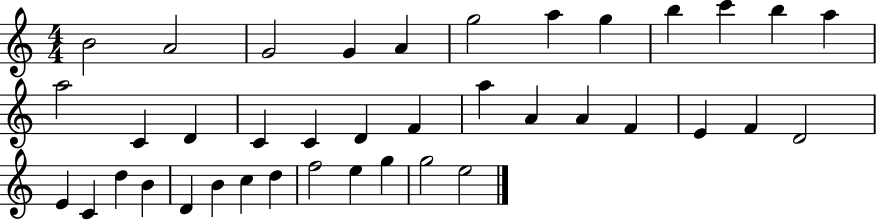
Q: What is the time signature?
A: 4/4